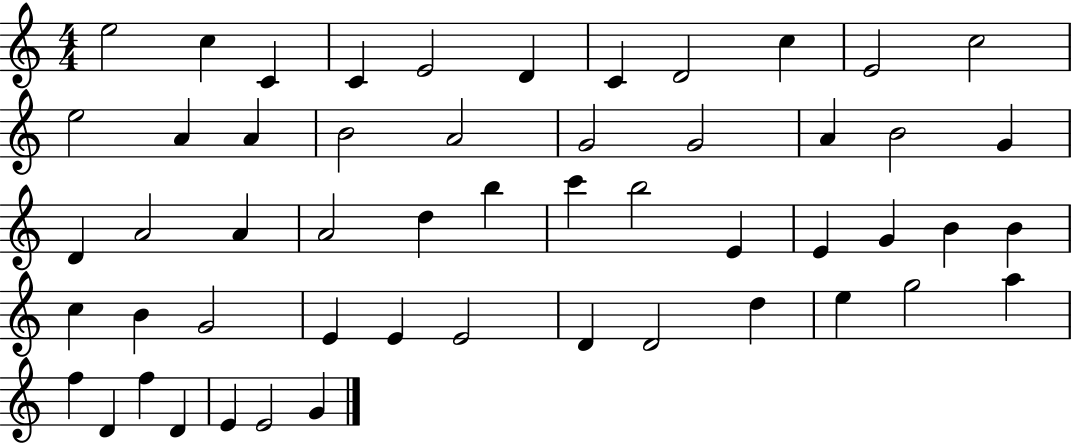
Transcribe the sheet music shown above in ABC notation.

X:1
T:
M:4/4
L:1/8
K:C
e4 c2 C2 | C2 E4 D2 | C2 D4 c2 | E4 c4 |
e4 A2 A2 | B4 A4 | G4 G4 | A2 B4 G2 |
D2 A4 A2 | A4 d2 b2 | c'2 b4 E2 | E2 G2 B2 B2 |
c2 B2 G4 | E2 E2 E4 | D2 D4 d2 | e2 g4 a2 |
f2 D2 f2 D2 | E2 E4 G2 |]